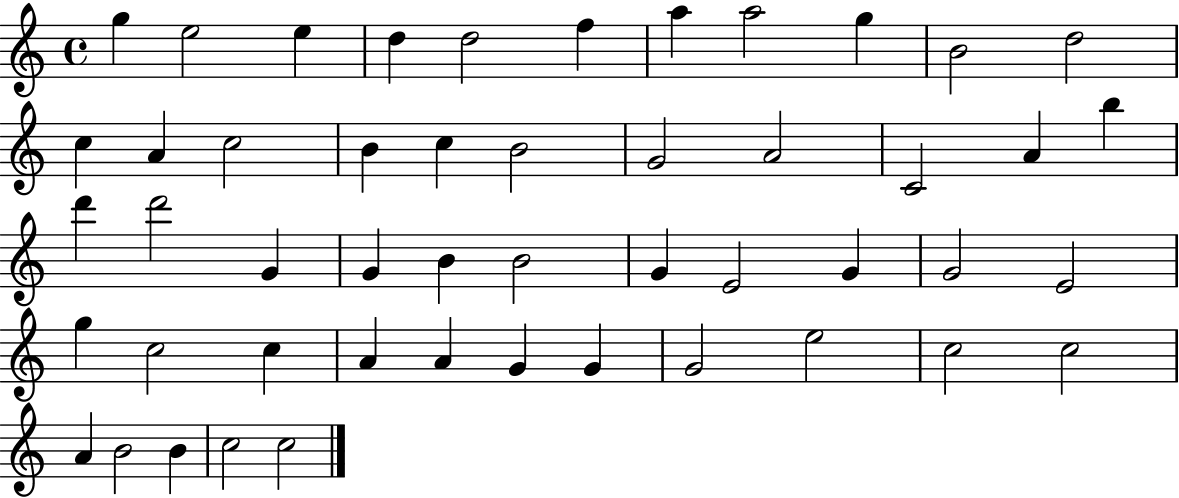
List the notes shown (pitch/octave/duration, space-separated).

G5/q E5/h E5/q D5/q D5/h F5/q A5/q A5/h G5/q B4/h D5/h C5/q A4/q C5/h B4/q C5/q B4/h G4/h A4/h C4/h A4/q B5/q D6/q D6/h G4/q G4/q B4/q B4/h G4/q E4/h G4/q G4/h E4/h G5/q C5/h C5/q A4/q A4/q G4/q G4/q G4/h E5/h C5/h C5/h A4/q B4/h B4/q C5/h C5/h